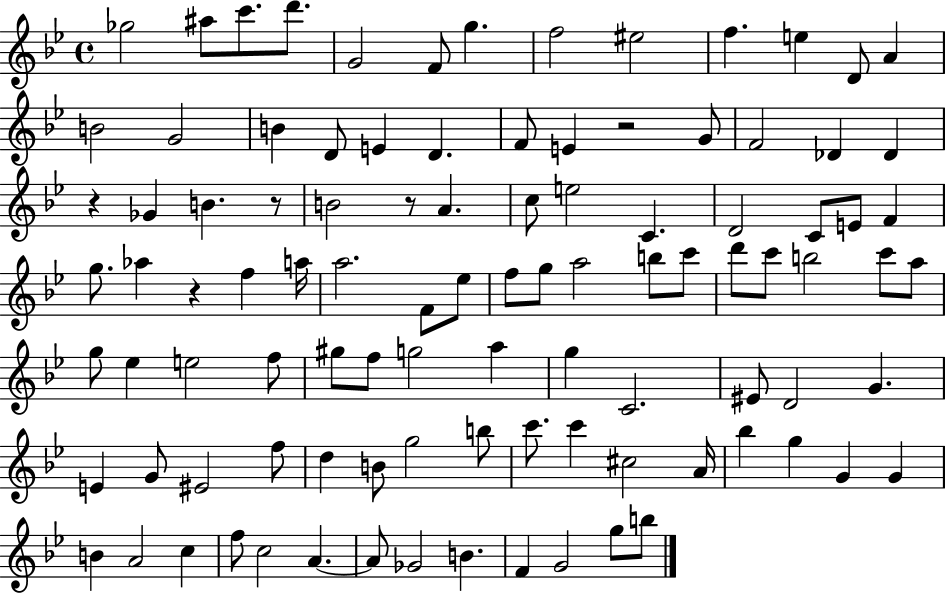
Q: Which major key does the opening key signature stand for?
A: Bb major